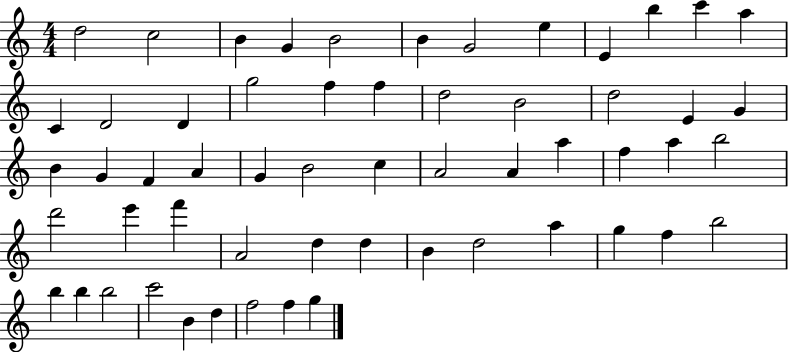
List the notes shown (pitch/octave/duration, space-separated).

D5/h C5/h B4/q G4/q B4/h B4/q G4/h E5/q E4/q B5/q C6/q A5/q C4/q D4/h D4/q G5/h F5/q F5/q D5/h B4/h D5/h E4/q G4/q B4/q G4/q F4/q A4/q G4/q B4/h C5/q A4/h A4/q A5/q F5/q A5/q B5/h D6/h E6/q F6/q A4/h D5/q D5/q B4/q D5/h A5/q G5/q F5/q B5/h B5/q B5/q B5/h C6/h B4/q D5/q F5/h F5/q G5/q